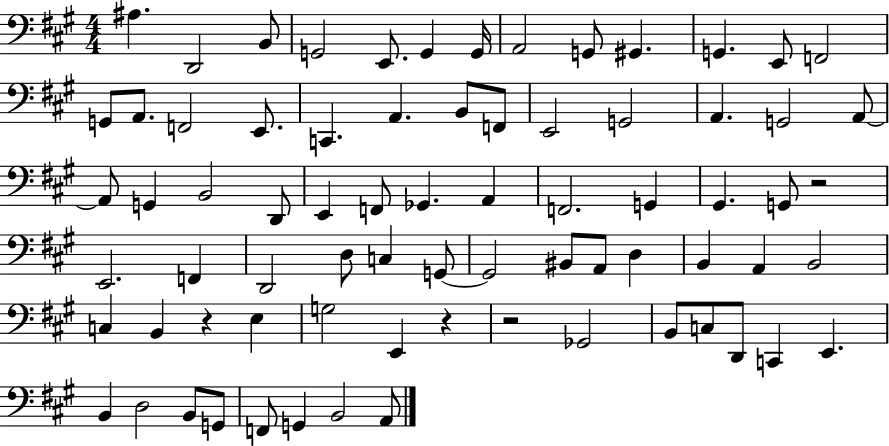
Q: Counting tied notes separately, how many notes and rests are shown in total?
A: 74